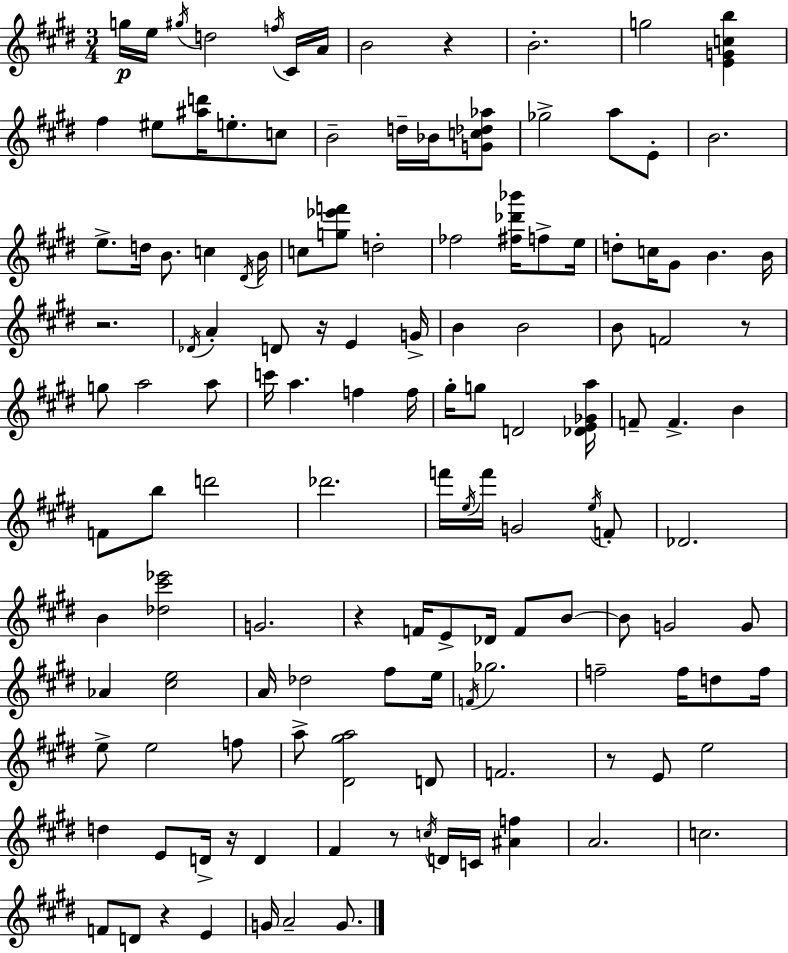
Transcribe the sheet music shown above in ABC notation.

X:1
T:
M:3/4
L:1/8
K:E
!p!=g/2 e/2 {/^g/2} =d4 {/=f/2} C/2 A/2 | B4 z2 | .B6 | =g4 [E=G=cb]2 |
f2 ^e [^a=d']/2 .=e3/2 =c | !tenuto!B4 !tenuto!=d/2 _B/2 [=G=c_d_a] | !accent!_g4 a .E | B6 |
!accent!e3/2 =d/2 B3/2 =c2 {/^D/2} B/2 | =c [=g_e'=f'] .=d4 | _f4 [^f_d'_b']/2 !accent!=f e/2 | .=d =c/2 G B3 B/2 |
z6 | {/_D/2} .A2 =D z/2 E2 !accent!=G/2 | B2 B4 | B =F4 z |
=g a4 a | =c'/2 a3 =f2 =f/2 | .g/2 =g =D4 [_DE_Ga]/2 | !tenuto!=F !accent!=F3 B2 |
=F b =d'4 | _d'6 | =f'/2 {/e/2} =f'/2 =G4 {/e/2} .=F | _D6 |
B2 [_dc'_e']4 | =G6 | z2 =F/2 !accent!E _D/2 =F B- | B =G4 =G |
_A2 [ce]4 | A/2 _d4 f e/2 | {/=F/2} _g6 | !tenuto!=f4 =f/2 =d =f/2 |
!accent!e e4 =f | !accent!a [Dga]4 =D | =F6 | z E e4 |
=d2 E !accent!=D/2 z/2 =D2 | F2 z {/=c/2} =D/2 =C/2 [^A=f]2 | A6 | =c6 |
=F =D z2 E2 | =G/2 !tenuto!A4 =G3/2 |]